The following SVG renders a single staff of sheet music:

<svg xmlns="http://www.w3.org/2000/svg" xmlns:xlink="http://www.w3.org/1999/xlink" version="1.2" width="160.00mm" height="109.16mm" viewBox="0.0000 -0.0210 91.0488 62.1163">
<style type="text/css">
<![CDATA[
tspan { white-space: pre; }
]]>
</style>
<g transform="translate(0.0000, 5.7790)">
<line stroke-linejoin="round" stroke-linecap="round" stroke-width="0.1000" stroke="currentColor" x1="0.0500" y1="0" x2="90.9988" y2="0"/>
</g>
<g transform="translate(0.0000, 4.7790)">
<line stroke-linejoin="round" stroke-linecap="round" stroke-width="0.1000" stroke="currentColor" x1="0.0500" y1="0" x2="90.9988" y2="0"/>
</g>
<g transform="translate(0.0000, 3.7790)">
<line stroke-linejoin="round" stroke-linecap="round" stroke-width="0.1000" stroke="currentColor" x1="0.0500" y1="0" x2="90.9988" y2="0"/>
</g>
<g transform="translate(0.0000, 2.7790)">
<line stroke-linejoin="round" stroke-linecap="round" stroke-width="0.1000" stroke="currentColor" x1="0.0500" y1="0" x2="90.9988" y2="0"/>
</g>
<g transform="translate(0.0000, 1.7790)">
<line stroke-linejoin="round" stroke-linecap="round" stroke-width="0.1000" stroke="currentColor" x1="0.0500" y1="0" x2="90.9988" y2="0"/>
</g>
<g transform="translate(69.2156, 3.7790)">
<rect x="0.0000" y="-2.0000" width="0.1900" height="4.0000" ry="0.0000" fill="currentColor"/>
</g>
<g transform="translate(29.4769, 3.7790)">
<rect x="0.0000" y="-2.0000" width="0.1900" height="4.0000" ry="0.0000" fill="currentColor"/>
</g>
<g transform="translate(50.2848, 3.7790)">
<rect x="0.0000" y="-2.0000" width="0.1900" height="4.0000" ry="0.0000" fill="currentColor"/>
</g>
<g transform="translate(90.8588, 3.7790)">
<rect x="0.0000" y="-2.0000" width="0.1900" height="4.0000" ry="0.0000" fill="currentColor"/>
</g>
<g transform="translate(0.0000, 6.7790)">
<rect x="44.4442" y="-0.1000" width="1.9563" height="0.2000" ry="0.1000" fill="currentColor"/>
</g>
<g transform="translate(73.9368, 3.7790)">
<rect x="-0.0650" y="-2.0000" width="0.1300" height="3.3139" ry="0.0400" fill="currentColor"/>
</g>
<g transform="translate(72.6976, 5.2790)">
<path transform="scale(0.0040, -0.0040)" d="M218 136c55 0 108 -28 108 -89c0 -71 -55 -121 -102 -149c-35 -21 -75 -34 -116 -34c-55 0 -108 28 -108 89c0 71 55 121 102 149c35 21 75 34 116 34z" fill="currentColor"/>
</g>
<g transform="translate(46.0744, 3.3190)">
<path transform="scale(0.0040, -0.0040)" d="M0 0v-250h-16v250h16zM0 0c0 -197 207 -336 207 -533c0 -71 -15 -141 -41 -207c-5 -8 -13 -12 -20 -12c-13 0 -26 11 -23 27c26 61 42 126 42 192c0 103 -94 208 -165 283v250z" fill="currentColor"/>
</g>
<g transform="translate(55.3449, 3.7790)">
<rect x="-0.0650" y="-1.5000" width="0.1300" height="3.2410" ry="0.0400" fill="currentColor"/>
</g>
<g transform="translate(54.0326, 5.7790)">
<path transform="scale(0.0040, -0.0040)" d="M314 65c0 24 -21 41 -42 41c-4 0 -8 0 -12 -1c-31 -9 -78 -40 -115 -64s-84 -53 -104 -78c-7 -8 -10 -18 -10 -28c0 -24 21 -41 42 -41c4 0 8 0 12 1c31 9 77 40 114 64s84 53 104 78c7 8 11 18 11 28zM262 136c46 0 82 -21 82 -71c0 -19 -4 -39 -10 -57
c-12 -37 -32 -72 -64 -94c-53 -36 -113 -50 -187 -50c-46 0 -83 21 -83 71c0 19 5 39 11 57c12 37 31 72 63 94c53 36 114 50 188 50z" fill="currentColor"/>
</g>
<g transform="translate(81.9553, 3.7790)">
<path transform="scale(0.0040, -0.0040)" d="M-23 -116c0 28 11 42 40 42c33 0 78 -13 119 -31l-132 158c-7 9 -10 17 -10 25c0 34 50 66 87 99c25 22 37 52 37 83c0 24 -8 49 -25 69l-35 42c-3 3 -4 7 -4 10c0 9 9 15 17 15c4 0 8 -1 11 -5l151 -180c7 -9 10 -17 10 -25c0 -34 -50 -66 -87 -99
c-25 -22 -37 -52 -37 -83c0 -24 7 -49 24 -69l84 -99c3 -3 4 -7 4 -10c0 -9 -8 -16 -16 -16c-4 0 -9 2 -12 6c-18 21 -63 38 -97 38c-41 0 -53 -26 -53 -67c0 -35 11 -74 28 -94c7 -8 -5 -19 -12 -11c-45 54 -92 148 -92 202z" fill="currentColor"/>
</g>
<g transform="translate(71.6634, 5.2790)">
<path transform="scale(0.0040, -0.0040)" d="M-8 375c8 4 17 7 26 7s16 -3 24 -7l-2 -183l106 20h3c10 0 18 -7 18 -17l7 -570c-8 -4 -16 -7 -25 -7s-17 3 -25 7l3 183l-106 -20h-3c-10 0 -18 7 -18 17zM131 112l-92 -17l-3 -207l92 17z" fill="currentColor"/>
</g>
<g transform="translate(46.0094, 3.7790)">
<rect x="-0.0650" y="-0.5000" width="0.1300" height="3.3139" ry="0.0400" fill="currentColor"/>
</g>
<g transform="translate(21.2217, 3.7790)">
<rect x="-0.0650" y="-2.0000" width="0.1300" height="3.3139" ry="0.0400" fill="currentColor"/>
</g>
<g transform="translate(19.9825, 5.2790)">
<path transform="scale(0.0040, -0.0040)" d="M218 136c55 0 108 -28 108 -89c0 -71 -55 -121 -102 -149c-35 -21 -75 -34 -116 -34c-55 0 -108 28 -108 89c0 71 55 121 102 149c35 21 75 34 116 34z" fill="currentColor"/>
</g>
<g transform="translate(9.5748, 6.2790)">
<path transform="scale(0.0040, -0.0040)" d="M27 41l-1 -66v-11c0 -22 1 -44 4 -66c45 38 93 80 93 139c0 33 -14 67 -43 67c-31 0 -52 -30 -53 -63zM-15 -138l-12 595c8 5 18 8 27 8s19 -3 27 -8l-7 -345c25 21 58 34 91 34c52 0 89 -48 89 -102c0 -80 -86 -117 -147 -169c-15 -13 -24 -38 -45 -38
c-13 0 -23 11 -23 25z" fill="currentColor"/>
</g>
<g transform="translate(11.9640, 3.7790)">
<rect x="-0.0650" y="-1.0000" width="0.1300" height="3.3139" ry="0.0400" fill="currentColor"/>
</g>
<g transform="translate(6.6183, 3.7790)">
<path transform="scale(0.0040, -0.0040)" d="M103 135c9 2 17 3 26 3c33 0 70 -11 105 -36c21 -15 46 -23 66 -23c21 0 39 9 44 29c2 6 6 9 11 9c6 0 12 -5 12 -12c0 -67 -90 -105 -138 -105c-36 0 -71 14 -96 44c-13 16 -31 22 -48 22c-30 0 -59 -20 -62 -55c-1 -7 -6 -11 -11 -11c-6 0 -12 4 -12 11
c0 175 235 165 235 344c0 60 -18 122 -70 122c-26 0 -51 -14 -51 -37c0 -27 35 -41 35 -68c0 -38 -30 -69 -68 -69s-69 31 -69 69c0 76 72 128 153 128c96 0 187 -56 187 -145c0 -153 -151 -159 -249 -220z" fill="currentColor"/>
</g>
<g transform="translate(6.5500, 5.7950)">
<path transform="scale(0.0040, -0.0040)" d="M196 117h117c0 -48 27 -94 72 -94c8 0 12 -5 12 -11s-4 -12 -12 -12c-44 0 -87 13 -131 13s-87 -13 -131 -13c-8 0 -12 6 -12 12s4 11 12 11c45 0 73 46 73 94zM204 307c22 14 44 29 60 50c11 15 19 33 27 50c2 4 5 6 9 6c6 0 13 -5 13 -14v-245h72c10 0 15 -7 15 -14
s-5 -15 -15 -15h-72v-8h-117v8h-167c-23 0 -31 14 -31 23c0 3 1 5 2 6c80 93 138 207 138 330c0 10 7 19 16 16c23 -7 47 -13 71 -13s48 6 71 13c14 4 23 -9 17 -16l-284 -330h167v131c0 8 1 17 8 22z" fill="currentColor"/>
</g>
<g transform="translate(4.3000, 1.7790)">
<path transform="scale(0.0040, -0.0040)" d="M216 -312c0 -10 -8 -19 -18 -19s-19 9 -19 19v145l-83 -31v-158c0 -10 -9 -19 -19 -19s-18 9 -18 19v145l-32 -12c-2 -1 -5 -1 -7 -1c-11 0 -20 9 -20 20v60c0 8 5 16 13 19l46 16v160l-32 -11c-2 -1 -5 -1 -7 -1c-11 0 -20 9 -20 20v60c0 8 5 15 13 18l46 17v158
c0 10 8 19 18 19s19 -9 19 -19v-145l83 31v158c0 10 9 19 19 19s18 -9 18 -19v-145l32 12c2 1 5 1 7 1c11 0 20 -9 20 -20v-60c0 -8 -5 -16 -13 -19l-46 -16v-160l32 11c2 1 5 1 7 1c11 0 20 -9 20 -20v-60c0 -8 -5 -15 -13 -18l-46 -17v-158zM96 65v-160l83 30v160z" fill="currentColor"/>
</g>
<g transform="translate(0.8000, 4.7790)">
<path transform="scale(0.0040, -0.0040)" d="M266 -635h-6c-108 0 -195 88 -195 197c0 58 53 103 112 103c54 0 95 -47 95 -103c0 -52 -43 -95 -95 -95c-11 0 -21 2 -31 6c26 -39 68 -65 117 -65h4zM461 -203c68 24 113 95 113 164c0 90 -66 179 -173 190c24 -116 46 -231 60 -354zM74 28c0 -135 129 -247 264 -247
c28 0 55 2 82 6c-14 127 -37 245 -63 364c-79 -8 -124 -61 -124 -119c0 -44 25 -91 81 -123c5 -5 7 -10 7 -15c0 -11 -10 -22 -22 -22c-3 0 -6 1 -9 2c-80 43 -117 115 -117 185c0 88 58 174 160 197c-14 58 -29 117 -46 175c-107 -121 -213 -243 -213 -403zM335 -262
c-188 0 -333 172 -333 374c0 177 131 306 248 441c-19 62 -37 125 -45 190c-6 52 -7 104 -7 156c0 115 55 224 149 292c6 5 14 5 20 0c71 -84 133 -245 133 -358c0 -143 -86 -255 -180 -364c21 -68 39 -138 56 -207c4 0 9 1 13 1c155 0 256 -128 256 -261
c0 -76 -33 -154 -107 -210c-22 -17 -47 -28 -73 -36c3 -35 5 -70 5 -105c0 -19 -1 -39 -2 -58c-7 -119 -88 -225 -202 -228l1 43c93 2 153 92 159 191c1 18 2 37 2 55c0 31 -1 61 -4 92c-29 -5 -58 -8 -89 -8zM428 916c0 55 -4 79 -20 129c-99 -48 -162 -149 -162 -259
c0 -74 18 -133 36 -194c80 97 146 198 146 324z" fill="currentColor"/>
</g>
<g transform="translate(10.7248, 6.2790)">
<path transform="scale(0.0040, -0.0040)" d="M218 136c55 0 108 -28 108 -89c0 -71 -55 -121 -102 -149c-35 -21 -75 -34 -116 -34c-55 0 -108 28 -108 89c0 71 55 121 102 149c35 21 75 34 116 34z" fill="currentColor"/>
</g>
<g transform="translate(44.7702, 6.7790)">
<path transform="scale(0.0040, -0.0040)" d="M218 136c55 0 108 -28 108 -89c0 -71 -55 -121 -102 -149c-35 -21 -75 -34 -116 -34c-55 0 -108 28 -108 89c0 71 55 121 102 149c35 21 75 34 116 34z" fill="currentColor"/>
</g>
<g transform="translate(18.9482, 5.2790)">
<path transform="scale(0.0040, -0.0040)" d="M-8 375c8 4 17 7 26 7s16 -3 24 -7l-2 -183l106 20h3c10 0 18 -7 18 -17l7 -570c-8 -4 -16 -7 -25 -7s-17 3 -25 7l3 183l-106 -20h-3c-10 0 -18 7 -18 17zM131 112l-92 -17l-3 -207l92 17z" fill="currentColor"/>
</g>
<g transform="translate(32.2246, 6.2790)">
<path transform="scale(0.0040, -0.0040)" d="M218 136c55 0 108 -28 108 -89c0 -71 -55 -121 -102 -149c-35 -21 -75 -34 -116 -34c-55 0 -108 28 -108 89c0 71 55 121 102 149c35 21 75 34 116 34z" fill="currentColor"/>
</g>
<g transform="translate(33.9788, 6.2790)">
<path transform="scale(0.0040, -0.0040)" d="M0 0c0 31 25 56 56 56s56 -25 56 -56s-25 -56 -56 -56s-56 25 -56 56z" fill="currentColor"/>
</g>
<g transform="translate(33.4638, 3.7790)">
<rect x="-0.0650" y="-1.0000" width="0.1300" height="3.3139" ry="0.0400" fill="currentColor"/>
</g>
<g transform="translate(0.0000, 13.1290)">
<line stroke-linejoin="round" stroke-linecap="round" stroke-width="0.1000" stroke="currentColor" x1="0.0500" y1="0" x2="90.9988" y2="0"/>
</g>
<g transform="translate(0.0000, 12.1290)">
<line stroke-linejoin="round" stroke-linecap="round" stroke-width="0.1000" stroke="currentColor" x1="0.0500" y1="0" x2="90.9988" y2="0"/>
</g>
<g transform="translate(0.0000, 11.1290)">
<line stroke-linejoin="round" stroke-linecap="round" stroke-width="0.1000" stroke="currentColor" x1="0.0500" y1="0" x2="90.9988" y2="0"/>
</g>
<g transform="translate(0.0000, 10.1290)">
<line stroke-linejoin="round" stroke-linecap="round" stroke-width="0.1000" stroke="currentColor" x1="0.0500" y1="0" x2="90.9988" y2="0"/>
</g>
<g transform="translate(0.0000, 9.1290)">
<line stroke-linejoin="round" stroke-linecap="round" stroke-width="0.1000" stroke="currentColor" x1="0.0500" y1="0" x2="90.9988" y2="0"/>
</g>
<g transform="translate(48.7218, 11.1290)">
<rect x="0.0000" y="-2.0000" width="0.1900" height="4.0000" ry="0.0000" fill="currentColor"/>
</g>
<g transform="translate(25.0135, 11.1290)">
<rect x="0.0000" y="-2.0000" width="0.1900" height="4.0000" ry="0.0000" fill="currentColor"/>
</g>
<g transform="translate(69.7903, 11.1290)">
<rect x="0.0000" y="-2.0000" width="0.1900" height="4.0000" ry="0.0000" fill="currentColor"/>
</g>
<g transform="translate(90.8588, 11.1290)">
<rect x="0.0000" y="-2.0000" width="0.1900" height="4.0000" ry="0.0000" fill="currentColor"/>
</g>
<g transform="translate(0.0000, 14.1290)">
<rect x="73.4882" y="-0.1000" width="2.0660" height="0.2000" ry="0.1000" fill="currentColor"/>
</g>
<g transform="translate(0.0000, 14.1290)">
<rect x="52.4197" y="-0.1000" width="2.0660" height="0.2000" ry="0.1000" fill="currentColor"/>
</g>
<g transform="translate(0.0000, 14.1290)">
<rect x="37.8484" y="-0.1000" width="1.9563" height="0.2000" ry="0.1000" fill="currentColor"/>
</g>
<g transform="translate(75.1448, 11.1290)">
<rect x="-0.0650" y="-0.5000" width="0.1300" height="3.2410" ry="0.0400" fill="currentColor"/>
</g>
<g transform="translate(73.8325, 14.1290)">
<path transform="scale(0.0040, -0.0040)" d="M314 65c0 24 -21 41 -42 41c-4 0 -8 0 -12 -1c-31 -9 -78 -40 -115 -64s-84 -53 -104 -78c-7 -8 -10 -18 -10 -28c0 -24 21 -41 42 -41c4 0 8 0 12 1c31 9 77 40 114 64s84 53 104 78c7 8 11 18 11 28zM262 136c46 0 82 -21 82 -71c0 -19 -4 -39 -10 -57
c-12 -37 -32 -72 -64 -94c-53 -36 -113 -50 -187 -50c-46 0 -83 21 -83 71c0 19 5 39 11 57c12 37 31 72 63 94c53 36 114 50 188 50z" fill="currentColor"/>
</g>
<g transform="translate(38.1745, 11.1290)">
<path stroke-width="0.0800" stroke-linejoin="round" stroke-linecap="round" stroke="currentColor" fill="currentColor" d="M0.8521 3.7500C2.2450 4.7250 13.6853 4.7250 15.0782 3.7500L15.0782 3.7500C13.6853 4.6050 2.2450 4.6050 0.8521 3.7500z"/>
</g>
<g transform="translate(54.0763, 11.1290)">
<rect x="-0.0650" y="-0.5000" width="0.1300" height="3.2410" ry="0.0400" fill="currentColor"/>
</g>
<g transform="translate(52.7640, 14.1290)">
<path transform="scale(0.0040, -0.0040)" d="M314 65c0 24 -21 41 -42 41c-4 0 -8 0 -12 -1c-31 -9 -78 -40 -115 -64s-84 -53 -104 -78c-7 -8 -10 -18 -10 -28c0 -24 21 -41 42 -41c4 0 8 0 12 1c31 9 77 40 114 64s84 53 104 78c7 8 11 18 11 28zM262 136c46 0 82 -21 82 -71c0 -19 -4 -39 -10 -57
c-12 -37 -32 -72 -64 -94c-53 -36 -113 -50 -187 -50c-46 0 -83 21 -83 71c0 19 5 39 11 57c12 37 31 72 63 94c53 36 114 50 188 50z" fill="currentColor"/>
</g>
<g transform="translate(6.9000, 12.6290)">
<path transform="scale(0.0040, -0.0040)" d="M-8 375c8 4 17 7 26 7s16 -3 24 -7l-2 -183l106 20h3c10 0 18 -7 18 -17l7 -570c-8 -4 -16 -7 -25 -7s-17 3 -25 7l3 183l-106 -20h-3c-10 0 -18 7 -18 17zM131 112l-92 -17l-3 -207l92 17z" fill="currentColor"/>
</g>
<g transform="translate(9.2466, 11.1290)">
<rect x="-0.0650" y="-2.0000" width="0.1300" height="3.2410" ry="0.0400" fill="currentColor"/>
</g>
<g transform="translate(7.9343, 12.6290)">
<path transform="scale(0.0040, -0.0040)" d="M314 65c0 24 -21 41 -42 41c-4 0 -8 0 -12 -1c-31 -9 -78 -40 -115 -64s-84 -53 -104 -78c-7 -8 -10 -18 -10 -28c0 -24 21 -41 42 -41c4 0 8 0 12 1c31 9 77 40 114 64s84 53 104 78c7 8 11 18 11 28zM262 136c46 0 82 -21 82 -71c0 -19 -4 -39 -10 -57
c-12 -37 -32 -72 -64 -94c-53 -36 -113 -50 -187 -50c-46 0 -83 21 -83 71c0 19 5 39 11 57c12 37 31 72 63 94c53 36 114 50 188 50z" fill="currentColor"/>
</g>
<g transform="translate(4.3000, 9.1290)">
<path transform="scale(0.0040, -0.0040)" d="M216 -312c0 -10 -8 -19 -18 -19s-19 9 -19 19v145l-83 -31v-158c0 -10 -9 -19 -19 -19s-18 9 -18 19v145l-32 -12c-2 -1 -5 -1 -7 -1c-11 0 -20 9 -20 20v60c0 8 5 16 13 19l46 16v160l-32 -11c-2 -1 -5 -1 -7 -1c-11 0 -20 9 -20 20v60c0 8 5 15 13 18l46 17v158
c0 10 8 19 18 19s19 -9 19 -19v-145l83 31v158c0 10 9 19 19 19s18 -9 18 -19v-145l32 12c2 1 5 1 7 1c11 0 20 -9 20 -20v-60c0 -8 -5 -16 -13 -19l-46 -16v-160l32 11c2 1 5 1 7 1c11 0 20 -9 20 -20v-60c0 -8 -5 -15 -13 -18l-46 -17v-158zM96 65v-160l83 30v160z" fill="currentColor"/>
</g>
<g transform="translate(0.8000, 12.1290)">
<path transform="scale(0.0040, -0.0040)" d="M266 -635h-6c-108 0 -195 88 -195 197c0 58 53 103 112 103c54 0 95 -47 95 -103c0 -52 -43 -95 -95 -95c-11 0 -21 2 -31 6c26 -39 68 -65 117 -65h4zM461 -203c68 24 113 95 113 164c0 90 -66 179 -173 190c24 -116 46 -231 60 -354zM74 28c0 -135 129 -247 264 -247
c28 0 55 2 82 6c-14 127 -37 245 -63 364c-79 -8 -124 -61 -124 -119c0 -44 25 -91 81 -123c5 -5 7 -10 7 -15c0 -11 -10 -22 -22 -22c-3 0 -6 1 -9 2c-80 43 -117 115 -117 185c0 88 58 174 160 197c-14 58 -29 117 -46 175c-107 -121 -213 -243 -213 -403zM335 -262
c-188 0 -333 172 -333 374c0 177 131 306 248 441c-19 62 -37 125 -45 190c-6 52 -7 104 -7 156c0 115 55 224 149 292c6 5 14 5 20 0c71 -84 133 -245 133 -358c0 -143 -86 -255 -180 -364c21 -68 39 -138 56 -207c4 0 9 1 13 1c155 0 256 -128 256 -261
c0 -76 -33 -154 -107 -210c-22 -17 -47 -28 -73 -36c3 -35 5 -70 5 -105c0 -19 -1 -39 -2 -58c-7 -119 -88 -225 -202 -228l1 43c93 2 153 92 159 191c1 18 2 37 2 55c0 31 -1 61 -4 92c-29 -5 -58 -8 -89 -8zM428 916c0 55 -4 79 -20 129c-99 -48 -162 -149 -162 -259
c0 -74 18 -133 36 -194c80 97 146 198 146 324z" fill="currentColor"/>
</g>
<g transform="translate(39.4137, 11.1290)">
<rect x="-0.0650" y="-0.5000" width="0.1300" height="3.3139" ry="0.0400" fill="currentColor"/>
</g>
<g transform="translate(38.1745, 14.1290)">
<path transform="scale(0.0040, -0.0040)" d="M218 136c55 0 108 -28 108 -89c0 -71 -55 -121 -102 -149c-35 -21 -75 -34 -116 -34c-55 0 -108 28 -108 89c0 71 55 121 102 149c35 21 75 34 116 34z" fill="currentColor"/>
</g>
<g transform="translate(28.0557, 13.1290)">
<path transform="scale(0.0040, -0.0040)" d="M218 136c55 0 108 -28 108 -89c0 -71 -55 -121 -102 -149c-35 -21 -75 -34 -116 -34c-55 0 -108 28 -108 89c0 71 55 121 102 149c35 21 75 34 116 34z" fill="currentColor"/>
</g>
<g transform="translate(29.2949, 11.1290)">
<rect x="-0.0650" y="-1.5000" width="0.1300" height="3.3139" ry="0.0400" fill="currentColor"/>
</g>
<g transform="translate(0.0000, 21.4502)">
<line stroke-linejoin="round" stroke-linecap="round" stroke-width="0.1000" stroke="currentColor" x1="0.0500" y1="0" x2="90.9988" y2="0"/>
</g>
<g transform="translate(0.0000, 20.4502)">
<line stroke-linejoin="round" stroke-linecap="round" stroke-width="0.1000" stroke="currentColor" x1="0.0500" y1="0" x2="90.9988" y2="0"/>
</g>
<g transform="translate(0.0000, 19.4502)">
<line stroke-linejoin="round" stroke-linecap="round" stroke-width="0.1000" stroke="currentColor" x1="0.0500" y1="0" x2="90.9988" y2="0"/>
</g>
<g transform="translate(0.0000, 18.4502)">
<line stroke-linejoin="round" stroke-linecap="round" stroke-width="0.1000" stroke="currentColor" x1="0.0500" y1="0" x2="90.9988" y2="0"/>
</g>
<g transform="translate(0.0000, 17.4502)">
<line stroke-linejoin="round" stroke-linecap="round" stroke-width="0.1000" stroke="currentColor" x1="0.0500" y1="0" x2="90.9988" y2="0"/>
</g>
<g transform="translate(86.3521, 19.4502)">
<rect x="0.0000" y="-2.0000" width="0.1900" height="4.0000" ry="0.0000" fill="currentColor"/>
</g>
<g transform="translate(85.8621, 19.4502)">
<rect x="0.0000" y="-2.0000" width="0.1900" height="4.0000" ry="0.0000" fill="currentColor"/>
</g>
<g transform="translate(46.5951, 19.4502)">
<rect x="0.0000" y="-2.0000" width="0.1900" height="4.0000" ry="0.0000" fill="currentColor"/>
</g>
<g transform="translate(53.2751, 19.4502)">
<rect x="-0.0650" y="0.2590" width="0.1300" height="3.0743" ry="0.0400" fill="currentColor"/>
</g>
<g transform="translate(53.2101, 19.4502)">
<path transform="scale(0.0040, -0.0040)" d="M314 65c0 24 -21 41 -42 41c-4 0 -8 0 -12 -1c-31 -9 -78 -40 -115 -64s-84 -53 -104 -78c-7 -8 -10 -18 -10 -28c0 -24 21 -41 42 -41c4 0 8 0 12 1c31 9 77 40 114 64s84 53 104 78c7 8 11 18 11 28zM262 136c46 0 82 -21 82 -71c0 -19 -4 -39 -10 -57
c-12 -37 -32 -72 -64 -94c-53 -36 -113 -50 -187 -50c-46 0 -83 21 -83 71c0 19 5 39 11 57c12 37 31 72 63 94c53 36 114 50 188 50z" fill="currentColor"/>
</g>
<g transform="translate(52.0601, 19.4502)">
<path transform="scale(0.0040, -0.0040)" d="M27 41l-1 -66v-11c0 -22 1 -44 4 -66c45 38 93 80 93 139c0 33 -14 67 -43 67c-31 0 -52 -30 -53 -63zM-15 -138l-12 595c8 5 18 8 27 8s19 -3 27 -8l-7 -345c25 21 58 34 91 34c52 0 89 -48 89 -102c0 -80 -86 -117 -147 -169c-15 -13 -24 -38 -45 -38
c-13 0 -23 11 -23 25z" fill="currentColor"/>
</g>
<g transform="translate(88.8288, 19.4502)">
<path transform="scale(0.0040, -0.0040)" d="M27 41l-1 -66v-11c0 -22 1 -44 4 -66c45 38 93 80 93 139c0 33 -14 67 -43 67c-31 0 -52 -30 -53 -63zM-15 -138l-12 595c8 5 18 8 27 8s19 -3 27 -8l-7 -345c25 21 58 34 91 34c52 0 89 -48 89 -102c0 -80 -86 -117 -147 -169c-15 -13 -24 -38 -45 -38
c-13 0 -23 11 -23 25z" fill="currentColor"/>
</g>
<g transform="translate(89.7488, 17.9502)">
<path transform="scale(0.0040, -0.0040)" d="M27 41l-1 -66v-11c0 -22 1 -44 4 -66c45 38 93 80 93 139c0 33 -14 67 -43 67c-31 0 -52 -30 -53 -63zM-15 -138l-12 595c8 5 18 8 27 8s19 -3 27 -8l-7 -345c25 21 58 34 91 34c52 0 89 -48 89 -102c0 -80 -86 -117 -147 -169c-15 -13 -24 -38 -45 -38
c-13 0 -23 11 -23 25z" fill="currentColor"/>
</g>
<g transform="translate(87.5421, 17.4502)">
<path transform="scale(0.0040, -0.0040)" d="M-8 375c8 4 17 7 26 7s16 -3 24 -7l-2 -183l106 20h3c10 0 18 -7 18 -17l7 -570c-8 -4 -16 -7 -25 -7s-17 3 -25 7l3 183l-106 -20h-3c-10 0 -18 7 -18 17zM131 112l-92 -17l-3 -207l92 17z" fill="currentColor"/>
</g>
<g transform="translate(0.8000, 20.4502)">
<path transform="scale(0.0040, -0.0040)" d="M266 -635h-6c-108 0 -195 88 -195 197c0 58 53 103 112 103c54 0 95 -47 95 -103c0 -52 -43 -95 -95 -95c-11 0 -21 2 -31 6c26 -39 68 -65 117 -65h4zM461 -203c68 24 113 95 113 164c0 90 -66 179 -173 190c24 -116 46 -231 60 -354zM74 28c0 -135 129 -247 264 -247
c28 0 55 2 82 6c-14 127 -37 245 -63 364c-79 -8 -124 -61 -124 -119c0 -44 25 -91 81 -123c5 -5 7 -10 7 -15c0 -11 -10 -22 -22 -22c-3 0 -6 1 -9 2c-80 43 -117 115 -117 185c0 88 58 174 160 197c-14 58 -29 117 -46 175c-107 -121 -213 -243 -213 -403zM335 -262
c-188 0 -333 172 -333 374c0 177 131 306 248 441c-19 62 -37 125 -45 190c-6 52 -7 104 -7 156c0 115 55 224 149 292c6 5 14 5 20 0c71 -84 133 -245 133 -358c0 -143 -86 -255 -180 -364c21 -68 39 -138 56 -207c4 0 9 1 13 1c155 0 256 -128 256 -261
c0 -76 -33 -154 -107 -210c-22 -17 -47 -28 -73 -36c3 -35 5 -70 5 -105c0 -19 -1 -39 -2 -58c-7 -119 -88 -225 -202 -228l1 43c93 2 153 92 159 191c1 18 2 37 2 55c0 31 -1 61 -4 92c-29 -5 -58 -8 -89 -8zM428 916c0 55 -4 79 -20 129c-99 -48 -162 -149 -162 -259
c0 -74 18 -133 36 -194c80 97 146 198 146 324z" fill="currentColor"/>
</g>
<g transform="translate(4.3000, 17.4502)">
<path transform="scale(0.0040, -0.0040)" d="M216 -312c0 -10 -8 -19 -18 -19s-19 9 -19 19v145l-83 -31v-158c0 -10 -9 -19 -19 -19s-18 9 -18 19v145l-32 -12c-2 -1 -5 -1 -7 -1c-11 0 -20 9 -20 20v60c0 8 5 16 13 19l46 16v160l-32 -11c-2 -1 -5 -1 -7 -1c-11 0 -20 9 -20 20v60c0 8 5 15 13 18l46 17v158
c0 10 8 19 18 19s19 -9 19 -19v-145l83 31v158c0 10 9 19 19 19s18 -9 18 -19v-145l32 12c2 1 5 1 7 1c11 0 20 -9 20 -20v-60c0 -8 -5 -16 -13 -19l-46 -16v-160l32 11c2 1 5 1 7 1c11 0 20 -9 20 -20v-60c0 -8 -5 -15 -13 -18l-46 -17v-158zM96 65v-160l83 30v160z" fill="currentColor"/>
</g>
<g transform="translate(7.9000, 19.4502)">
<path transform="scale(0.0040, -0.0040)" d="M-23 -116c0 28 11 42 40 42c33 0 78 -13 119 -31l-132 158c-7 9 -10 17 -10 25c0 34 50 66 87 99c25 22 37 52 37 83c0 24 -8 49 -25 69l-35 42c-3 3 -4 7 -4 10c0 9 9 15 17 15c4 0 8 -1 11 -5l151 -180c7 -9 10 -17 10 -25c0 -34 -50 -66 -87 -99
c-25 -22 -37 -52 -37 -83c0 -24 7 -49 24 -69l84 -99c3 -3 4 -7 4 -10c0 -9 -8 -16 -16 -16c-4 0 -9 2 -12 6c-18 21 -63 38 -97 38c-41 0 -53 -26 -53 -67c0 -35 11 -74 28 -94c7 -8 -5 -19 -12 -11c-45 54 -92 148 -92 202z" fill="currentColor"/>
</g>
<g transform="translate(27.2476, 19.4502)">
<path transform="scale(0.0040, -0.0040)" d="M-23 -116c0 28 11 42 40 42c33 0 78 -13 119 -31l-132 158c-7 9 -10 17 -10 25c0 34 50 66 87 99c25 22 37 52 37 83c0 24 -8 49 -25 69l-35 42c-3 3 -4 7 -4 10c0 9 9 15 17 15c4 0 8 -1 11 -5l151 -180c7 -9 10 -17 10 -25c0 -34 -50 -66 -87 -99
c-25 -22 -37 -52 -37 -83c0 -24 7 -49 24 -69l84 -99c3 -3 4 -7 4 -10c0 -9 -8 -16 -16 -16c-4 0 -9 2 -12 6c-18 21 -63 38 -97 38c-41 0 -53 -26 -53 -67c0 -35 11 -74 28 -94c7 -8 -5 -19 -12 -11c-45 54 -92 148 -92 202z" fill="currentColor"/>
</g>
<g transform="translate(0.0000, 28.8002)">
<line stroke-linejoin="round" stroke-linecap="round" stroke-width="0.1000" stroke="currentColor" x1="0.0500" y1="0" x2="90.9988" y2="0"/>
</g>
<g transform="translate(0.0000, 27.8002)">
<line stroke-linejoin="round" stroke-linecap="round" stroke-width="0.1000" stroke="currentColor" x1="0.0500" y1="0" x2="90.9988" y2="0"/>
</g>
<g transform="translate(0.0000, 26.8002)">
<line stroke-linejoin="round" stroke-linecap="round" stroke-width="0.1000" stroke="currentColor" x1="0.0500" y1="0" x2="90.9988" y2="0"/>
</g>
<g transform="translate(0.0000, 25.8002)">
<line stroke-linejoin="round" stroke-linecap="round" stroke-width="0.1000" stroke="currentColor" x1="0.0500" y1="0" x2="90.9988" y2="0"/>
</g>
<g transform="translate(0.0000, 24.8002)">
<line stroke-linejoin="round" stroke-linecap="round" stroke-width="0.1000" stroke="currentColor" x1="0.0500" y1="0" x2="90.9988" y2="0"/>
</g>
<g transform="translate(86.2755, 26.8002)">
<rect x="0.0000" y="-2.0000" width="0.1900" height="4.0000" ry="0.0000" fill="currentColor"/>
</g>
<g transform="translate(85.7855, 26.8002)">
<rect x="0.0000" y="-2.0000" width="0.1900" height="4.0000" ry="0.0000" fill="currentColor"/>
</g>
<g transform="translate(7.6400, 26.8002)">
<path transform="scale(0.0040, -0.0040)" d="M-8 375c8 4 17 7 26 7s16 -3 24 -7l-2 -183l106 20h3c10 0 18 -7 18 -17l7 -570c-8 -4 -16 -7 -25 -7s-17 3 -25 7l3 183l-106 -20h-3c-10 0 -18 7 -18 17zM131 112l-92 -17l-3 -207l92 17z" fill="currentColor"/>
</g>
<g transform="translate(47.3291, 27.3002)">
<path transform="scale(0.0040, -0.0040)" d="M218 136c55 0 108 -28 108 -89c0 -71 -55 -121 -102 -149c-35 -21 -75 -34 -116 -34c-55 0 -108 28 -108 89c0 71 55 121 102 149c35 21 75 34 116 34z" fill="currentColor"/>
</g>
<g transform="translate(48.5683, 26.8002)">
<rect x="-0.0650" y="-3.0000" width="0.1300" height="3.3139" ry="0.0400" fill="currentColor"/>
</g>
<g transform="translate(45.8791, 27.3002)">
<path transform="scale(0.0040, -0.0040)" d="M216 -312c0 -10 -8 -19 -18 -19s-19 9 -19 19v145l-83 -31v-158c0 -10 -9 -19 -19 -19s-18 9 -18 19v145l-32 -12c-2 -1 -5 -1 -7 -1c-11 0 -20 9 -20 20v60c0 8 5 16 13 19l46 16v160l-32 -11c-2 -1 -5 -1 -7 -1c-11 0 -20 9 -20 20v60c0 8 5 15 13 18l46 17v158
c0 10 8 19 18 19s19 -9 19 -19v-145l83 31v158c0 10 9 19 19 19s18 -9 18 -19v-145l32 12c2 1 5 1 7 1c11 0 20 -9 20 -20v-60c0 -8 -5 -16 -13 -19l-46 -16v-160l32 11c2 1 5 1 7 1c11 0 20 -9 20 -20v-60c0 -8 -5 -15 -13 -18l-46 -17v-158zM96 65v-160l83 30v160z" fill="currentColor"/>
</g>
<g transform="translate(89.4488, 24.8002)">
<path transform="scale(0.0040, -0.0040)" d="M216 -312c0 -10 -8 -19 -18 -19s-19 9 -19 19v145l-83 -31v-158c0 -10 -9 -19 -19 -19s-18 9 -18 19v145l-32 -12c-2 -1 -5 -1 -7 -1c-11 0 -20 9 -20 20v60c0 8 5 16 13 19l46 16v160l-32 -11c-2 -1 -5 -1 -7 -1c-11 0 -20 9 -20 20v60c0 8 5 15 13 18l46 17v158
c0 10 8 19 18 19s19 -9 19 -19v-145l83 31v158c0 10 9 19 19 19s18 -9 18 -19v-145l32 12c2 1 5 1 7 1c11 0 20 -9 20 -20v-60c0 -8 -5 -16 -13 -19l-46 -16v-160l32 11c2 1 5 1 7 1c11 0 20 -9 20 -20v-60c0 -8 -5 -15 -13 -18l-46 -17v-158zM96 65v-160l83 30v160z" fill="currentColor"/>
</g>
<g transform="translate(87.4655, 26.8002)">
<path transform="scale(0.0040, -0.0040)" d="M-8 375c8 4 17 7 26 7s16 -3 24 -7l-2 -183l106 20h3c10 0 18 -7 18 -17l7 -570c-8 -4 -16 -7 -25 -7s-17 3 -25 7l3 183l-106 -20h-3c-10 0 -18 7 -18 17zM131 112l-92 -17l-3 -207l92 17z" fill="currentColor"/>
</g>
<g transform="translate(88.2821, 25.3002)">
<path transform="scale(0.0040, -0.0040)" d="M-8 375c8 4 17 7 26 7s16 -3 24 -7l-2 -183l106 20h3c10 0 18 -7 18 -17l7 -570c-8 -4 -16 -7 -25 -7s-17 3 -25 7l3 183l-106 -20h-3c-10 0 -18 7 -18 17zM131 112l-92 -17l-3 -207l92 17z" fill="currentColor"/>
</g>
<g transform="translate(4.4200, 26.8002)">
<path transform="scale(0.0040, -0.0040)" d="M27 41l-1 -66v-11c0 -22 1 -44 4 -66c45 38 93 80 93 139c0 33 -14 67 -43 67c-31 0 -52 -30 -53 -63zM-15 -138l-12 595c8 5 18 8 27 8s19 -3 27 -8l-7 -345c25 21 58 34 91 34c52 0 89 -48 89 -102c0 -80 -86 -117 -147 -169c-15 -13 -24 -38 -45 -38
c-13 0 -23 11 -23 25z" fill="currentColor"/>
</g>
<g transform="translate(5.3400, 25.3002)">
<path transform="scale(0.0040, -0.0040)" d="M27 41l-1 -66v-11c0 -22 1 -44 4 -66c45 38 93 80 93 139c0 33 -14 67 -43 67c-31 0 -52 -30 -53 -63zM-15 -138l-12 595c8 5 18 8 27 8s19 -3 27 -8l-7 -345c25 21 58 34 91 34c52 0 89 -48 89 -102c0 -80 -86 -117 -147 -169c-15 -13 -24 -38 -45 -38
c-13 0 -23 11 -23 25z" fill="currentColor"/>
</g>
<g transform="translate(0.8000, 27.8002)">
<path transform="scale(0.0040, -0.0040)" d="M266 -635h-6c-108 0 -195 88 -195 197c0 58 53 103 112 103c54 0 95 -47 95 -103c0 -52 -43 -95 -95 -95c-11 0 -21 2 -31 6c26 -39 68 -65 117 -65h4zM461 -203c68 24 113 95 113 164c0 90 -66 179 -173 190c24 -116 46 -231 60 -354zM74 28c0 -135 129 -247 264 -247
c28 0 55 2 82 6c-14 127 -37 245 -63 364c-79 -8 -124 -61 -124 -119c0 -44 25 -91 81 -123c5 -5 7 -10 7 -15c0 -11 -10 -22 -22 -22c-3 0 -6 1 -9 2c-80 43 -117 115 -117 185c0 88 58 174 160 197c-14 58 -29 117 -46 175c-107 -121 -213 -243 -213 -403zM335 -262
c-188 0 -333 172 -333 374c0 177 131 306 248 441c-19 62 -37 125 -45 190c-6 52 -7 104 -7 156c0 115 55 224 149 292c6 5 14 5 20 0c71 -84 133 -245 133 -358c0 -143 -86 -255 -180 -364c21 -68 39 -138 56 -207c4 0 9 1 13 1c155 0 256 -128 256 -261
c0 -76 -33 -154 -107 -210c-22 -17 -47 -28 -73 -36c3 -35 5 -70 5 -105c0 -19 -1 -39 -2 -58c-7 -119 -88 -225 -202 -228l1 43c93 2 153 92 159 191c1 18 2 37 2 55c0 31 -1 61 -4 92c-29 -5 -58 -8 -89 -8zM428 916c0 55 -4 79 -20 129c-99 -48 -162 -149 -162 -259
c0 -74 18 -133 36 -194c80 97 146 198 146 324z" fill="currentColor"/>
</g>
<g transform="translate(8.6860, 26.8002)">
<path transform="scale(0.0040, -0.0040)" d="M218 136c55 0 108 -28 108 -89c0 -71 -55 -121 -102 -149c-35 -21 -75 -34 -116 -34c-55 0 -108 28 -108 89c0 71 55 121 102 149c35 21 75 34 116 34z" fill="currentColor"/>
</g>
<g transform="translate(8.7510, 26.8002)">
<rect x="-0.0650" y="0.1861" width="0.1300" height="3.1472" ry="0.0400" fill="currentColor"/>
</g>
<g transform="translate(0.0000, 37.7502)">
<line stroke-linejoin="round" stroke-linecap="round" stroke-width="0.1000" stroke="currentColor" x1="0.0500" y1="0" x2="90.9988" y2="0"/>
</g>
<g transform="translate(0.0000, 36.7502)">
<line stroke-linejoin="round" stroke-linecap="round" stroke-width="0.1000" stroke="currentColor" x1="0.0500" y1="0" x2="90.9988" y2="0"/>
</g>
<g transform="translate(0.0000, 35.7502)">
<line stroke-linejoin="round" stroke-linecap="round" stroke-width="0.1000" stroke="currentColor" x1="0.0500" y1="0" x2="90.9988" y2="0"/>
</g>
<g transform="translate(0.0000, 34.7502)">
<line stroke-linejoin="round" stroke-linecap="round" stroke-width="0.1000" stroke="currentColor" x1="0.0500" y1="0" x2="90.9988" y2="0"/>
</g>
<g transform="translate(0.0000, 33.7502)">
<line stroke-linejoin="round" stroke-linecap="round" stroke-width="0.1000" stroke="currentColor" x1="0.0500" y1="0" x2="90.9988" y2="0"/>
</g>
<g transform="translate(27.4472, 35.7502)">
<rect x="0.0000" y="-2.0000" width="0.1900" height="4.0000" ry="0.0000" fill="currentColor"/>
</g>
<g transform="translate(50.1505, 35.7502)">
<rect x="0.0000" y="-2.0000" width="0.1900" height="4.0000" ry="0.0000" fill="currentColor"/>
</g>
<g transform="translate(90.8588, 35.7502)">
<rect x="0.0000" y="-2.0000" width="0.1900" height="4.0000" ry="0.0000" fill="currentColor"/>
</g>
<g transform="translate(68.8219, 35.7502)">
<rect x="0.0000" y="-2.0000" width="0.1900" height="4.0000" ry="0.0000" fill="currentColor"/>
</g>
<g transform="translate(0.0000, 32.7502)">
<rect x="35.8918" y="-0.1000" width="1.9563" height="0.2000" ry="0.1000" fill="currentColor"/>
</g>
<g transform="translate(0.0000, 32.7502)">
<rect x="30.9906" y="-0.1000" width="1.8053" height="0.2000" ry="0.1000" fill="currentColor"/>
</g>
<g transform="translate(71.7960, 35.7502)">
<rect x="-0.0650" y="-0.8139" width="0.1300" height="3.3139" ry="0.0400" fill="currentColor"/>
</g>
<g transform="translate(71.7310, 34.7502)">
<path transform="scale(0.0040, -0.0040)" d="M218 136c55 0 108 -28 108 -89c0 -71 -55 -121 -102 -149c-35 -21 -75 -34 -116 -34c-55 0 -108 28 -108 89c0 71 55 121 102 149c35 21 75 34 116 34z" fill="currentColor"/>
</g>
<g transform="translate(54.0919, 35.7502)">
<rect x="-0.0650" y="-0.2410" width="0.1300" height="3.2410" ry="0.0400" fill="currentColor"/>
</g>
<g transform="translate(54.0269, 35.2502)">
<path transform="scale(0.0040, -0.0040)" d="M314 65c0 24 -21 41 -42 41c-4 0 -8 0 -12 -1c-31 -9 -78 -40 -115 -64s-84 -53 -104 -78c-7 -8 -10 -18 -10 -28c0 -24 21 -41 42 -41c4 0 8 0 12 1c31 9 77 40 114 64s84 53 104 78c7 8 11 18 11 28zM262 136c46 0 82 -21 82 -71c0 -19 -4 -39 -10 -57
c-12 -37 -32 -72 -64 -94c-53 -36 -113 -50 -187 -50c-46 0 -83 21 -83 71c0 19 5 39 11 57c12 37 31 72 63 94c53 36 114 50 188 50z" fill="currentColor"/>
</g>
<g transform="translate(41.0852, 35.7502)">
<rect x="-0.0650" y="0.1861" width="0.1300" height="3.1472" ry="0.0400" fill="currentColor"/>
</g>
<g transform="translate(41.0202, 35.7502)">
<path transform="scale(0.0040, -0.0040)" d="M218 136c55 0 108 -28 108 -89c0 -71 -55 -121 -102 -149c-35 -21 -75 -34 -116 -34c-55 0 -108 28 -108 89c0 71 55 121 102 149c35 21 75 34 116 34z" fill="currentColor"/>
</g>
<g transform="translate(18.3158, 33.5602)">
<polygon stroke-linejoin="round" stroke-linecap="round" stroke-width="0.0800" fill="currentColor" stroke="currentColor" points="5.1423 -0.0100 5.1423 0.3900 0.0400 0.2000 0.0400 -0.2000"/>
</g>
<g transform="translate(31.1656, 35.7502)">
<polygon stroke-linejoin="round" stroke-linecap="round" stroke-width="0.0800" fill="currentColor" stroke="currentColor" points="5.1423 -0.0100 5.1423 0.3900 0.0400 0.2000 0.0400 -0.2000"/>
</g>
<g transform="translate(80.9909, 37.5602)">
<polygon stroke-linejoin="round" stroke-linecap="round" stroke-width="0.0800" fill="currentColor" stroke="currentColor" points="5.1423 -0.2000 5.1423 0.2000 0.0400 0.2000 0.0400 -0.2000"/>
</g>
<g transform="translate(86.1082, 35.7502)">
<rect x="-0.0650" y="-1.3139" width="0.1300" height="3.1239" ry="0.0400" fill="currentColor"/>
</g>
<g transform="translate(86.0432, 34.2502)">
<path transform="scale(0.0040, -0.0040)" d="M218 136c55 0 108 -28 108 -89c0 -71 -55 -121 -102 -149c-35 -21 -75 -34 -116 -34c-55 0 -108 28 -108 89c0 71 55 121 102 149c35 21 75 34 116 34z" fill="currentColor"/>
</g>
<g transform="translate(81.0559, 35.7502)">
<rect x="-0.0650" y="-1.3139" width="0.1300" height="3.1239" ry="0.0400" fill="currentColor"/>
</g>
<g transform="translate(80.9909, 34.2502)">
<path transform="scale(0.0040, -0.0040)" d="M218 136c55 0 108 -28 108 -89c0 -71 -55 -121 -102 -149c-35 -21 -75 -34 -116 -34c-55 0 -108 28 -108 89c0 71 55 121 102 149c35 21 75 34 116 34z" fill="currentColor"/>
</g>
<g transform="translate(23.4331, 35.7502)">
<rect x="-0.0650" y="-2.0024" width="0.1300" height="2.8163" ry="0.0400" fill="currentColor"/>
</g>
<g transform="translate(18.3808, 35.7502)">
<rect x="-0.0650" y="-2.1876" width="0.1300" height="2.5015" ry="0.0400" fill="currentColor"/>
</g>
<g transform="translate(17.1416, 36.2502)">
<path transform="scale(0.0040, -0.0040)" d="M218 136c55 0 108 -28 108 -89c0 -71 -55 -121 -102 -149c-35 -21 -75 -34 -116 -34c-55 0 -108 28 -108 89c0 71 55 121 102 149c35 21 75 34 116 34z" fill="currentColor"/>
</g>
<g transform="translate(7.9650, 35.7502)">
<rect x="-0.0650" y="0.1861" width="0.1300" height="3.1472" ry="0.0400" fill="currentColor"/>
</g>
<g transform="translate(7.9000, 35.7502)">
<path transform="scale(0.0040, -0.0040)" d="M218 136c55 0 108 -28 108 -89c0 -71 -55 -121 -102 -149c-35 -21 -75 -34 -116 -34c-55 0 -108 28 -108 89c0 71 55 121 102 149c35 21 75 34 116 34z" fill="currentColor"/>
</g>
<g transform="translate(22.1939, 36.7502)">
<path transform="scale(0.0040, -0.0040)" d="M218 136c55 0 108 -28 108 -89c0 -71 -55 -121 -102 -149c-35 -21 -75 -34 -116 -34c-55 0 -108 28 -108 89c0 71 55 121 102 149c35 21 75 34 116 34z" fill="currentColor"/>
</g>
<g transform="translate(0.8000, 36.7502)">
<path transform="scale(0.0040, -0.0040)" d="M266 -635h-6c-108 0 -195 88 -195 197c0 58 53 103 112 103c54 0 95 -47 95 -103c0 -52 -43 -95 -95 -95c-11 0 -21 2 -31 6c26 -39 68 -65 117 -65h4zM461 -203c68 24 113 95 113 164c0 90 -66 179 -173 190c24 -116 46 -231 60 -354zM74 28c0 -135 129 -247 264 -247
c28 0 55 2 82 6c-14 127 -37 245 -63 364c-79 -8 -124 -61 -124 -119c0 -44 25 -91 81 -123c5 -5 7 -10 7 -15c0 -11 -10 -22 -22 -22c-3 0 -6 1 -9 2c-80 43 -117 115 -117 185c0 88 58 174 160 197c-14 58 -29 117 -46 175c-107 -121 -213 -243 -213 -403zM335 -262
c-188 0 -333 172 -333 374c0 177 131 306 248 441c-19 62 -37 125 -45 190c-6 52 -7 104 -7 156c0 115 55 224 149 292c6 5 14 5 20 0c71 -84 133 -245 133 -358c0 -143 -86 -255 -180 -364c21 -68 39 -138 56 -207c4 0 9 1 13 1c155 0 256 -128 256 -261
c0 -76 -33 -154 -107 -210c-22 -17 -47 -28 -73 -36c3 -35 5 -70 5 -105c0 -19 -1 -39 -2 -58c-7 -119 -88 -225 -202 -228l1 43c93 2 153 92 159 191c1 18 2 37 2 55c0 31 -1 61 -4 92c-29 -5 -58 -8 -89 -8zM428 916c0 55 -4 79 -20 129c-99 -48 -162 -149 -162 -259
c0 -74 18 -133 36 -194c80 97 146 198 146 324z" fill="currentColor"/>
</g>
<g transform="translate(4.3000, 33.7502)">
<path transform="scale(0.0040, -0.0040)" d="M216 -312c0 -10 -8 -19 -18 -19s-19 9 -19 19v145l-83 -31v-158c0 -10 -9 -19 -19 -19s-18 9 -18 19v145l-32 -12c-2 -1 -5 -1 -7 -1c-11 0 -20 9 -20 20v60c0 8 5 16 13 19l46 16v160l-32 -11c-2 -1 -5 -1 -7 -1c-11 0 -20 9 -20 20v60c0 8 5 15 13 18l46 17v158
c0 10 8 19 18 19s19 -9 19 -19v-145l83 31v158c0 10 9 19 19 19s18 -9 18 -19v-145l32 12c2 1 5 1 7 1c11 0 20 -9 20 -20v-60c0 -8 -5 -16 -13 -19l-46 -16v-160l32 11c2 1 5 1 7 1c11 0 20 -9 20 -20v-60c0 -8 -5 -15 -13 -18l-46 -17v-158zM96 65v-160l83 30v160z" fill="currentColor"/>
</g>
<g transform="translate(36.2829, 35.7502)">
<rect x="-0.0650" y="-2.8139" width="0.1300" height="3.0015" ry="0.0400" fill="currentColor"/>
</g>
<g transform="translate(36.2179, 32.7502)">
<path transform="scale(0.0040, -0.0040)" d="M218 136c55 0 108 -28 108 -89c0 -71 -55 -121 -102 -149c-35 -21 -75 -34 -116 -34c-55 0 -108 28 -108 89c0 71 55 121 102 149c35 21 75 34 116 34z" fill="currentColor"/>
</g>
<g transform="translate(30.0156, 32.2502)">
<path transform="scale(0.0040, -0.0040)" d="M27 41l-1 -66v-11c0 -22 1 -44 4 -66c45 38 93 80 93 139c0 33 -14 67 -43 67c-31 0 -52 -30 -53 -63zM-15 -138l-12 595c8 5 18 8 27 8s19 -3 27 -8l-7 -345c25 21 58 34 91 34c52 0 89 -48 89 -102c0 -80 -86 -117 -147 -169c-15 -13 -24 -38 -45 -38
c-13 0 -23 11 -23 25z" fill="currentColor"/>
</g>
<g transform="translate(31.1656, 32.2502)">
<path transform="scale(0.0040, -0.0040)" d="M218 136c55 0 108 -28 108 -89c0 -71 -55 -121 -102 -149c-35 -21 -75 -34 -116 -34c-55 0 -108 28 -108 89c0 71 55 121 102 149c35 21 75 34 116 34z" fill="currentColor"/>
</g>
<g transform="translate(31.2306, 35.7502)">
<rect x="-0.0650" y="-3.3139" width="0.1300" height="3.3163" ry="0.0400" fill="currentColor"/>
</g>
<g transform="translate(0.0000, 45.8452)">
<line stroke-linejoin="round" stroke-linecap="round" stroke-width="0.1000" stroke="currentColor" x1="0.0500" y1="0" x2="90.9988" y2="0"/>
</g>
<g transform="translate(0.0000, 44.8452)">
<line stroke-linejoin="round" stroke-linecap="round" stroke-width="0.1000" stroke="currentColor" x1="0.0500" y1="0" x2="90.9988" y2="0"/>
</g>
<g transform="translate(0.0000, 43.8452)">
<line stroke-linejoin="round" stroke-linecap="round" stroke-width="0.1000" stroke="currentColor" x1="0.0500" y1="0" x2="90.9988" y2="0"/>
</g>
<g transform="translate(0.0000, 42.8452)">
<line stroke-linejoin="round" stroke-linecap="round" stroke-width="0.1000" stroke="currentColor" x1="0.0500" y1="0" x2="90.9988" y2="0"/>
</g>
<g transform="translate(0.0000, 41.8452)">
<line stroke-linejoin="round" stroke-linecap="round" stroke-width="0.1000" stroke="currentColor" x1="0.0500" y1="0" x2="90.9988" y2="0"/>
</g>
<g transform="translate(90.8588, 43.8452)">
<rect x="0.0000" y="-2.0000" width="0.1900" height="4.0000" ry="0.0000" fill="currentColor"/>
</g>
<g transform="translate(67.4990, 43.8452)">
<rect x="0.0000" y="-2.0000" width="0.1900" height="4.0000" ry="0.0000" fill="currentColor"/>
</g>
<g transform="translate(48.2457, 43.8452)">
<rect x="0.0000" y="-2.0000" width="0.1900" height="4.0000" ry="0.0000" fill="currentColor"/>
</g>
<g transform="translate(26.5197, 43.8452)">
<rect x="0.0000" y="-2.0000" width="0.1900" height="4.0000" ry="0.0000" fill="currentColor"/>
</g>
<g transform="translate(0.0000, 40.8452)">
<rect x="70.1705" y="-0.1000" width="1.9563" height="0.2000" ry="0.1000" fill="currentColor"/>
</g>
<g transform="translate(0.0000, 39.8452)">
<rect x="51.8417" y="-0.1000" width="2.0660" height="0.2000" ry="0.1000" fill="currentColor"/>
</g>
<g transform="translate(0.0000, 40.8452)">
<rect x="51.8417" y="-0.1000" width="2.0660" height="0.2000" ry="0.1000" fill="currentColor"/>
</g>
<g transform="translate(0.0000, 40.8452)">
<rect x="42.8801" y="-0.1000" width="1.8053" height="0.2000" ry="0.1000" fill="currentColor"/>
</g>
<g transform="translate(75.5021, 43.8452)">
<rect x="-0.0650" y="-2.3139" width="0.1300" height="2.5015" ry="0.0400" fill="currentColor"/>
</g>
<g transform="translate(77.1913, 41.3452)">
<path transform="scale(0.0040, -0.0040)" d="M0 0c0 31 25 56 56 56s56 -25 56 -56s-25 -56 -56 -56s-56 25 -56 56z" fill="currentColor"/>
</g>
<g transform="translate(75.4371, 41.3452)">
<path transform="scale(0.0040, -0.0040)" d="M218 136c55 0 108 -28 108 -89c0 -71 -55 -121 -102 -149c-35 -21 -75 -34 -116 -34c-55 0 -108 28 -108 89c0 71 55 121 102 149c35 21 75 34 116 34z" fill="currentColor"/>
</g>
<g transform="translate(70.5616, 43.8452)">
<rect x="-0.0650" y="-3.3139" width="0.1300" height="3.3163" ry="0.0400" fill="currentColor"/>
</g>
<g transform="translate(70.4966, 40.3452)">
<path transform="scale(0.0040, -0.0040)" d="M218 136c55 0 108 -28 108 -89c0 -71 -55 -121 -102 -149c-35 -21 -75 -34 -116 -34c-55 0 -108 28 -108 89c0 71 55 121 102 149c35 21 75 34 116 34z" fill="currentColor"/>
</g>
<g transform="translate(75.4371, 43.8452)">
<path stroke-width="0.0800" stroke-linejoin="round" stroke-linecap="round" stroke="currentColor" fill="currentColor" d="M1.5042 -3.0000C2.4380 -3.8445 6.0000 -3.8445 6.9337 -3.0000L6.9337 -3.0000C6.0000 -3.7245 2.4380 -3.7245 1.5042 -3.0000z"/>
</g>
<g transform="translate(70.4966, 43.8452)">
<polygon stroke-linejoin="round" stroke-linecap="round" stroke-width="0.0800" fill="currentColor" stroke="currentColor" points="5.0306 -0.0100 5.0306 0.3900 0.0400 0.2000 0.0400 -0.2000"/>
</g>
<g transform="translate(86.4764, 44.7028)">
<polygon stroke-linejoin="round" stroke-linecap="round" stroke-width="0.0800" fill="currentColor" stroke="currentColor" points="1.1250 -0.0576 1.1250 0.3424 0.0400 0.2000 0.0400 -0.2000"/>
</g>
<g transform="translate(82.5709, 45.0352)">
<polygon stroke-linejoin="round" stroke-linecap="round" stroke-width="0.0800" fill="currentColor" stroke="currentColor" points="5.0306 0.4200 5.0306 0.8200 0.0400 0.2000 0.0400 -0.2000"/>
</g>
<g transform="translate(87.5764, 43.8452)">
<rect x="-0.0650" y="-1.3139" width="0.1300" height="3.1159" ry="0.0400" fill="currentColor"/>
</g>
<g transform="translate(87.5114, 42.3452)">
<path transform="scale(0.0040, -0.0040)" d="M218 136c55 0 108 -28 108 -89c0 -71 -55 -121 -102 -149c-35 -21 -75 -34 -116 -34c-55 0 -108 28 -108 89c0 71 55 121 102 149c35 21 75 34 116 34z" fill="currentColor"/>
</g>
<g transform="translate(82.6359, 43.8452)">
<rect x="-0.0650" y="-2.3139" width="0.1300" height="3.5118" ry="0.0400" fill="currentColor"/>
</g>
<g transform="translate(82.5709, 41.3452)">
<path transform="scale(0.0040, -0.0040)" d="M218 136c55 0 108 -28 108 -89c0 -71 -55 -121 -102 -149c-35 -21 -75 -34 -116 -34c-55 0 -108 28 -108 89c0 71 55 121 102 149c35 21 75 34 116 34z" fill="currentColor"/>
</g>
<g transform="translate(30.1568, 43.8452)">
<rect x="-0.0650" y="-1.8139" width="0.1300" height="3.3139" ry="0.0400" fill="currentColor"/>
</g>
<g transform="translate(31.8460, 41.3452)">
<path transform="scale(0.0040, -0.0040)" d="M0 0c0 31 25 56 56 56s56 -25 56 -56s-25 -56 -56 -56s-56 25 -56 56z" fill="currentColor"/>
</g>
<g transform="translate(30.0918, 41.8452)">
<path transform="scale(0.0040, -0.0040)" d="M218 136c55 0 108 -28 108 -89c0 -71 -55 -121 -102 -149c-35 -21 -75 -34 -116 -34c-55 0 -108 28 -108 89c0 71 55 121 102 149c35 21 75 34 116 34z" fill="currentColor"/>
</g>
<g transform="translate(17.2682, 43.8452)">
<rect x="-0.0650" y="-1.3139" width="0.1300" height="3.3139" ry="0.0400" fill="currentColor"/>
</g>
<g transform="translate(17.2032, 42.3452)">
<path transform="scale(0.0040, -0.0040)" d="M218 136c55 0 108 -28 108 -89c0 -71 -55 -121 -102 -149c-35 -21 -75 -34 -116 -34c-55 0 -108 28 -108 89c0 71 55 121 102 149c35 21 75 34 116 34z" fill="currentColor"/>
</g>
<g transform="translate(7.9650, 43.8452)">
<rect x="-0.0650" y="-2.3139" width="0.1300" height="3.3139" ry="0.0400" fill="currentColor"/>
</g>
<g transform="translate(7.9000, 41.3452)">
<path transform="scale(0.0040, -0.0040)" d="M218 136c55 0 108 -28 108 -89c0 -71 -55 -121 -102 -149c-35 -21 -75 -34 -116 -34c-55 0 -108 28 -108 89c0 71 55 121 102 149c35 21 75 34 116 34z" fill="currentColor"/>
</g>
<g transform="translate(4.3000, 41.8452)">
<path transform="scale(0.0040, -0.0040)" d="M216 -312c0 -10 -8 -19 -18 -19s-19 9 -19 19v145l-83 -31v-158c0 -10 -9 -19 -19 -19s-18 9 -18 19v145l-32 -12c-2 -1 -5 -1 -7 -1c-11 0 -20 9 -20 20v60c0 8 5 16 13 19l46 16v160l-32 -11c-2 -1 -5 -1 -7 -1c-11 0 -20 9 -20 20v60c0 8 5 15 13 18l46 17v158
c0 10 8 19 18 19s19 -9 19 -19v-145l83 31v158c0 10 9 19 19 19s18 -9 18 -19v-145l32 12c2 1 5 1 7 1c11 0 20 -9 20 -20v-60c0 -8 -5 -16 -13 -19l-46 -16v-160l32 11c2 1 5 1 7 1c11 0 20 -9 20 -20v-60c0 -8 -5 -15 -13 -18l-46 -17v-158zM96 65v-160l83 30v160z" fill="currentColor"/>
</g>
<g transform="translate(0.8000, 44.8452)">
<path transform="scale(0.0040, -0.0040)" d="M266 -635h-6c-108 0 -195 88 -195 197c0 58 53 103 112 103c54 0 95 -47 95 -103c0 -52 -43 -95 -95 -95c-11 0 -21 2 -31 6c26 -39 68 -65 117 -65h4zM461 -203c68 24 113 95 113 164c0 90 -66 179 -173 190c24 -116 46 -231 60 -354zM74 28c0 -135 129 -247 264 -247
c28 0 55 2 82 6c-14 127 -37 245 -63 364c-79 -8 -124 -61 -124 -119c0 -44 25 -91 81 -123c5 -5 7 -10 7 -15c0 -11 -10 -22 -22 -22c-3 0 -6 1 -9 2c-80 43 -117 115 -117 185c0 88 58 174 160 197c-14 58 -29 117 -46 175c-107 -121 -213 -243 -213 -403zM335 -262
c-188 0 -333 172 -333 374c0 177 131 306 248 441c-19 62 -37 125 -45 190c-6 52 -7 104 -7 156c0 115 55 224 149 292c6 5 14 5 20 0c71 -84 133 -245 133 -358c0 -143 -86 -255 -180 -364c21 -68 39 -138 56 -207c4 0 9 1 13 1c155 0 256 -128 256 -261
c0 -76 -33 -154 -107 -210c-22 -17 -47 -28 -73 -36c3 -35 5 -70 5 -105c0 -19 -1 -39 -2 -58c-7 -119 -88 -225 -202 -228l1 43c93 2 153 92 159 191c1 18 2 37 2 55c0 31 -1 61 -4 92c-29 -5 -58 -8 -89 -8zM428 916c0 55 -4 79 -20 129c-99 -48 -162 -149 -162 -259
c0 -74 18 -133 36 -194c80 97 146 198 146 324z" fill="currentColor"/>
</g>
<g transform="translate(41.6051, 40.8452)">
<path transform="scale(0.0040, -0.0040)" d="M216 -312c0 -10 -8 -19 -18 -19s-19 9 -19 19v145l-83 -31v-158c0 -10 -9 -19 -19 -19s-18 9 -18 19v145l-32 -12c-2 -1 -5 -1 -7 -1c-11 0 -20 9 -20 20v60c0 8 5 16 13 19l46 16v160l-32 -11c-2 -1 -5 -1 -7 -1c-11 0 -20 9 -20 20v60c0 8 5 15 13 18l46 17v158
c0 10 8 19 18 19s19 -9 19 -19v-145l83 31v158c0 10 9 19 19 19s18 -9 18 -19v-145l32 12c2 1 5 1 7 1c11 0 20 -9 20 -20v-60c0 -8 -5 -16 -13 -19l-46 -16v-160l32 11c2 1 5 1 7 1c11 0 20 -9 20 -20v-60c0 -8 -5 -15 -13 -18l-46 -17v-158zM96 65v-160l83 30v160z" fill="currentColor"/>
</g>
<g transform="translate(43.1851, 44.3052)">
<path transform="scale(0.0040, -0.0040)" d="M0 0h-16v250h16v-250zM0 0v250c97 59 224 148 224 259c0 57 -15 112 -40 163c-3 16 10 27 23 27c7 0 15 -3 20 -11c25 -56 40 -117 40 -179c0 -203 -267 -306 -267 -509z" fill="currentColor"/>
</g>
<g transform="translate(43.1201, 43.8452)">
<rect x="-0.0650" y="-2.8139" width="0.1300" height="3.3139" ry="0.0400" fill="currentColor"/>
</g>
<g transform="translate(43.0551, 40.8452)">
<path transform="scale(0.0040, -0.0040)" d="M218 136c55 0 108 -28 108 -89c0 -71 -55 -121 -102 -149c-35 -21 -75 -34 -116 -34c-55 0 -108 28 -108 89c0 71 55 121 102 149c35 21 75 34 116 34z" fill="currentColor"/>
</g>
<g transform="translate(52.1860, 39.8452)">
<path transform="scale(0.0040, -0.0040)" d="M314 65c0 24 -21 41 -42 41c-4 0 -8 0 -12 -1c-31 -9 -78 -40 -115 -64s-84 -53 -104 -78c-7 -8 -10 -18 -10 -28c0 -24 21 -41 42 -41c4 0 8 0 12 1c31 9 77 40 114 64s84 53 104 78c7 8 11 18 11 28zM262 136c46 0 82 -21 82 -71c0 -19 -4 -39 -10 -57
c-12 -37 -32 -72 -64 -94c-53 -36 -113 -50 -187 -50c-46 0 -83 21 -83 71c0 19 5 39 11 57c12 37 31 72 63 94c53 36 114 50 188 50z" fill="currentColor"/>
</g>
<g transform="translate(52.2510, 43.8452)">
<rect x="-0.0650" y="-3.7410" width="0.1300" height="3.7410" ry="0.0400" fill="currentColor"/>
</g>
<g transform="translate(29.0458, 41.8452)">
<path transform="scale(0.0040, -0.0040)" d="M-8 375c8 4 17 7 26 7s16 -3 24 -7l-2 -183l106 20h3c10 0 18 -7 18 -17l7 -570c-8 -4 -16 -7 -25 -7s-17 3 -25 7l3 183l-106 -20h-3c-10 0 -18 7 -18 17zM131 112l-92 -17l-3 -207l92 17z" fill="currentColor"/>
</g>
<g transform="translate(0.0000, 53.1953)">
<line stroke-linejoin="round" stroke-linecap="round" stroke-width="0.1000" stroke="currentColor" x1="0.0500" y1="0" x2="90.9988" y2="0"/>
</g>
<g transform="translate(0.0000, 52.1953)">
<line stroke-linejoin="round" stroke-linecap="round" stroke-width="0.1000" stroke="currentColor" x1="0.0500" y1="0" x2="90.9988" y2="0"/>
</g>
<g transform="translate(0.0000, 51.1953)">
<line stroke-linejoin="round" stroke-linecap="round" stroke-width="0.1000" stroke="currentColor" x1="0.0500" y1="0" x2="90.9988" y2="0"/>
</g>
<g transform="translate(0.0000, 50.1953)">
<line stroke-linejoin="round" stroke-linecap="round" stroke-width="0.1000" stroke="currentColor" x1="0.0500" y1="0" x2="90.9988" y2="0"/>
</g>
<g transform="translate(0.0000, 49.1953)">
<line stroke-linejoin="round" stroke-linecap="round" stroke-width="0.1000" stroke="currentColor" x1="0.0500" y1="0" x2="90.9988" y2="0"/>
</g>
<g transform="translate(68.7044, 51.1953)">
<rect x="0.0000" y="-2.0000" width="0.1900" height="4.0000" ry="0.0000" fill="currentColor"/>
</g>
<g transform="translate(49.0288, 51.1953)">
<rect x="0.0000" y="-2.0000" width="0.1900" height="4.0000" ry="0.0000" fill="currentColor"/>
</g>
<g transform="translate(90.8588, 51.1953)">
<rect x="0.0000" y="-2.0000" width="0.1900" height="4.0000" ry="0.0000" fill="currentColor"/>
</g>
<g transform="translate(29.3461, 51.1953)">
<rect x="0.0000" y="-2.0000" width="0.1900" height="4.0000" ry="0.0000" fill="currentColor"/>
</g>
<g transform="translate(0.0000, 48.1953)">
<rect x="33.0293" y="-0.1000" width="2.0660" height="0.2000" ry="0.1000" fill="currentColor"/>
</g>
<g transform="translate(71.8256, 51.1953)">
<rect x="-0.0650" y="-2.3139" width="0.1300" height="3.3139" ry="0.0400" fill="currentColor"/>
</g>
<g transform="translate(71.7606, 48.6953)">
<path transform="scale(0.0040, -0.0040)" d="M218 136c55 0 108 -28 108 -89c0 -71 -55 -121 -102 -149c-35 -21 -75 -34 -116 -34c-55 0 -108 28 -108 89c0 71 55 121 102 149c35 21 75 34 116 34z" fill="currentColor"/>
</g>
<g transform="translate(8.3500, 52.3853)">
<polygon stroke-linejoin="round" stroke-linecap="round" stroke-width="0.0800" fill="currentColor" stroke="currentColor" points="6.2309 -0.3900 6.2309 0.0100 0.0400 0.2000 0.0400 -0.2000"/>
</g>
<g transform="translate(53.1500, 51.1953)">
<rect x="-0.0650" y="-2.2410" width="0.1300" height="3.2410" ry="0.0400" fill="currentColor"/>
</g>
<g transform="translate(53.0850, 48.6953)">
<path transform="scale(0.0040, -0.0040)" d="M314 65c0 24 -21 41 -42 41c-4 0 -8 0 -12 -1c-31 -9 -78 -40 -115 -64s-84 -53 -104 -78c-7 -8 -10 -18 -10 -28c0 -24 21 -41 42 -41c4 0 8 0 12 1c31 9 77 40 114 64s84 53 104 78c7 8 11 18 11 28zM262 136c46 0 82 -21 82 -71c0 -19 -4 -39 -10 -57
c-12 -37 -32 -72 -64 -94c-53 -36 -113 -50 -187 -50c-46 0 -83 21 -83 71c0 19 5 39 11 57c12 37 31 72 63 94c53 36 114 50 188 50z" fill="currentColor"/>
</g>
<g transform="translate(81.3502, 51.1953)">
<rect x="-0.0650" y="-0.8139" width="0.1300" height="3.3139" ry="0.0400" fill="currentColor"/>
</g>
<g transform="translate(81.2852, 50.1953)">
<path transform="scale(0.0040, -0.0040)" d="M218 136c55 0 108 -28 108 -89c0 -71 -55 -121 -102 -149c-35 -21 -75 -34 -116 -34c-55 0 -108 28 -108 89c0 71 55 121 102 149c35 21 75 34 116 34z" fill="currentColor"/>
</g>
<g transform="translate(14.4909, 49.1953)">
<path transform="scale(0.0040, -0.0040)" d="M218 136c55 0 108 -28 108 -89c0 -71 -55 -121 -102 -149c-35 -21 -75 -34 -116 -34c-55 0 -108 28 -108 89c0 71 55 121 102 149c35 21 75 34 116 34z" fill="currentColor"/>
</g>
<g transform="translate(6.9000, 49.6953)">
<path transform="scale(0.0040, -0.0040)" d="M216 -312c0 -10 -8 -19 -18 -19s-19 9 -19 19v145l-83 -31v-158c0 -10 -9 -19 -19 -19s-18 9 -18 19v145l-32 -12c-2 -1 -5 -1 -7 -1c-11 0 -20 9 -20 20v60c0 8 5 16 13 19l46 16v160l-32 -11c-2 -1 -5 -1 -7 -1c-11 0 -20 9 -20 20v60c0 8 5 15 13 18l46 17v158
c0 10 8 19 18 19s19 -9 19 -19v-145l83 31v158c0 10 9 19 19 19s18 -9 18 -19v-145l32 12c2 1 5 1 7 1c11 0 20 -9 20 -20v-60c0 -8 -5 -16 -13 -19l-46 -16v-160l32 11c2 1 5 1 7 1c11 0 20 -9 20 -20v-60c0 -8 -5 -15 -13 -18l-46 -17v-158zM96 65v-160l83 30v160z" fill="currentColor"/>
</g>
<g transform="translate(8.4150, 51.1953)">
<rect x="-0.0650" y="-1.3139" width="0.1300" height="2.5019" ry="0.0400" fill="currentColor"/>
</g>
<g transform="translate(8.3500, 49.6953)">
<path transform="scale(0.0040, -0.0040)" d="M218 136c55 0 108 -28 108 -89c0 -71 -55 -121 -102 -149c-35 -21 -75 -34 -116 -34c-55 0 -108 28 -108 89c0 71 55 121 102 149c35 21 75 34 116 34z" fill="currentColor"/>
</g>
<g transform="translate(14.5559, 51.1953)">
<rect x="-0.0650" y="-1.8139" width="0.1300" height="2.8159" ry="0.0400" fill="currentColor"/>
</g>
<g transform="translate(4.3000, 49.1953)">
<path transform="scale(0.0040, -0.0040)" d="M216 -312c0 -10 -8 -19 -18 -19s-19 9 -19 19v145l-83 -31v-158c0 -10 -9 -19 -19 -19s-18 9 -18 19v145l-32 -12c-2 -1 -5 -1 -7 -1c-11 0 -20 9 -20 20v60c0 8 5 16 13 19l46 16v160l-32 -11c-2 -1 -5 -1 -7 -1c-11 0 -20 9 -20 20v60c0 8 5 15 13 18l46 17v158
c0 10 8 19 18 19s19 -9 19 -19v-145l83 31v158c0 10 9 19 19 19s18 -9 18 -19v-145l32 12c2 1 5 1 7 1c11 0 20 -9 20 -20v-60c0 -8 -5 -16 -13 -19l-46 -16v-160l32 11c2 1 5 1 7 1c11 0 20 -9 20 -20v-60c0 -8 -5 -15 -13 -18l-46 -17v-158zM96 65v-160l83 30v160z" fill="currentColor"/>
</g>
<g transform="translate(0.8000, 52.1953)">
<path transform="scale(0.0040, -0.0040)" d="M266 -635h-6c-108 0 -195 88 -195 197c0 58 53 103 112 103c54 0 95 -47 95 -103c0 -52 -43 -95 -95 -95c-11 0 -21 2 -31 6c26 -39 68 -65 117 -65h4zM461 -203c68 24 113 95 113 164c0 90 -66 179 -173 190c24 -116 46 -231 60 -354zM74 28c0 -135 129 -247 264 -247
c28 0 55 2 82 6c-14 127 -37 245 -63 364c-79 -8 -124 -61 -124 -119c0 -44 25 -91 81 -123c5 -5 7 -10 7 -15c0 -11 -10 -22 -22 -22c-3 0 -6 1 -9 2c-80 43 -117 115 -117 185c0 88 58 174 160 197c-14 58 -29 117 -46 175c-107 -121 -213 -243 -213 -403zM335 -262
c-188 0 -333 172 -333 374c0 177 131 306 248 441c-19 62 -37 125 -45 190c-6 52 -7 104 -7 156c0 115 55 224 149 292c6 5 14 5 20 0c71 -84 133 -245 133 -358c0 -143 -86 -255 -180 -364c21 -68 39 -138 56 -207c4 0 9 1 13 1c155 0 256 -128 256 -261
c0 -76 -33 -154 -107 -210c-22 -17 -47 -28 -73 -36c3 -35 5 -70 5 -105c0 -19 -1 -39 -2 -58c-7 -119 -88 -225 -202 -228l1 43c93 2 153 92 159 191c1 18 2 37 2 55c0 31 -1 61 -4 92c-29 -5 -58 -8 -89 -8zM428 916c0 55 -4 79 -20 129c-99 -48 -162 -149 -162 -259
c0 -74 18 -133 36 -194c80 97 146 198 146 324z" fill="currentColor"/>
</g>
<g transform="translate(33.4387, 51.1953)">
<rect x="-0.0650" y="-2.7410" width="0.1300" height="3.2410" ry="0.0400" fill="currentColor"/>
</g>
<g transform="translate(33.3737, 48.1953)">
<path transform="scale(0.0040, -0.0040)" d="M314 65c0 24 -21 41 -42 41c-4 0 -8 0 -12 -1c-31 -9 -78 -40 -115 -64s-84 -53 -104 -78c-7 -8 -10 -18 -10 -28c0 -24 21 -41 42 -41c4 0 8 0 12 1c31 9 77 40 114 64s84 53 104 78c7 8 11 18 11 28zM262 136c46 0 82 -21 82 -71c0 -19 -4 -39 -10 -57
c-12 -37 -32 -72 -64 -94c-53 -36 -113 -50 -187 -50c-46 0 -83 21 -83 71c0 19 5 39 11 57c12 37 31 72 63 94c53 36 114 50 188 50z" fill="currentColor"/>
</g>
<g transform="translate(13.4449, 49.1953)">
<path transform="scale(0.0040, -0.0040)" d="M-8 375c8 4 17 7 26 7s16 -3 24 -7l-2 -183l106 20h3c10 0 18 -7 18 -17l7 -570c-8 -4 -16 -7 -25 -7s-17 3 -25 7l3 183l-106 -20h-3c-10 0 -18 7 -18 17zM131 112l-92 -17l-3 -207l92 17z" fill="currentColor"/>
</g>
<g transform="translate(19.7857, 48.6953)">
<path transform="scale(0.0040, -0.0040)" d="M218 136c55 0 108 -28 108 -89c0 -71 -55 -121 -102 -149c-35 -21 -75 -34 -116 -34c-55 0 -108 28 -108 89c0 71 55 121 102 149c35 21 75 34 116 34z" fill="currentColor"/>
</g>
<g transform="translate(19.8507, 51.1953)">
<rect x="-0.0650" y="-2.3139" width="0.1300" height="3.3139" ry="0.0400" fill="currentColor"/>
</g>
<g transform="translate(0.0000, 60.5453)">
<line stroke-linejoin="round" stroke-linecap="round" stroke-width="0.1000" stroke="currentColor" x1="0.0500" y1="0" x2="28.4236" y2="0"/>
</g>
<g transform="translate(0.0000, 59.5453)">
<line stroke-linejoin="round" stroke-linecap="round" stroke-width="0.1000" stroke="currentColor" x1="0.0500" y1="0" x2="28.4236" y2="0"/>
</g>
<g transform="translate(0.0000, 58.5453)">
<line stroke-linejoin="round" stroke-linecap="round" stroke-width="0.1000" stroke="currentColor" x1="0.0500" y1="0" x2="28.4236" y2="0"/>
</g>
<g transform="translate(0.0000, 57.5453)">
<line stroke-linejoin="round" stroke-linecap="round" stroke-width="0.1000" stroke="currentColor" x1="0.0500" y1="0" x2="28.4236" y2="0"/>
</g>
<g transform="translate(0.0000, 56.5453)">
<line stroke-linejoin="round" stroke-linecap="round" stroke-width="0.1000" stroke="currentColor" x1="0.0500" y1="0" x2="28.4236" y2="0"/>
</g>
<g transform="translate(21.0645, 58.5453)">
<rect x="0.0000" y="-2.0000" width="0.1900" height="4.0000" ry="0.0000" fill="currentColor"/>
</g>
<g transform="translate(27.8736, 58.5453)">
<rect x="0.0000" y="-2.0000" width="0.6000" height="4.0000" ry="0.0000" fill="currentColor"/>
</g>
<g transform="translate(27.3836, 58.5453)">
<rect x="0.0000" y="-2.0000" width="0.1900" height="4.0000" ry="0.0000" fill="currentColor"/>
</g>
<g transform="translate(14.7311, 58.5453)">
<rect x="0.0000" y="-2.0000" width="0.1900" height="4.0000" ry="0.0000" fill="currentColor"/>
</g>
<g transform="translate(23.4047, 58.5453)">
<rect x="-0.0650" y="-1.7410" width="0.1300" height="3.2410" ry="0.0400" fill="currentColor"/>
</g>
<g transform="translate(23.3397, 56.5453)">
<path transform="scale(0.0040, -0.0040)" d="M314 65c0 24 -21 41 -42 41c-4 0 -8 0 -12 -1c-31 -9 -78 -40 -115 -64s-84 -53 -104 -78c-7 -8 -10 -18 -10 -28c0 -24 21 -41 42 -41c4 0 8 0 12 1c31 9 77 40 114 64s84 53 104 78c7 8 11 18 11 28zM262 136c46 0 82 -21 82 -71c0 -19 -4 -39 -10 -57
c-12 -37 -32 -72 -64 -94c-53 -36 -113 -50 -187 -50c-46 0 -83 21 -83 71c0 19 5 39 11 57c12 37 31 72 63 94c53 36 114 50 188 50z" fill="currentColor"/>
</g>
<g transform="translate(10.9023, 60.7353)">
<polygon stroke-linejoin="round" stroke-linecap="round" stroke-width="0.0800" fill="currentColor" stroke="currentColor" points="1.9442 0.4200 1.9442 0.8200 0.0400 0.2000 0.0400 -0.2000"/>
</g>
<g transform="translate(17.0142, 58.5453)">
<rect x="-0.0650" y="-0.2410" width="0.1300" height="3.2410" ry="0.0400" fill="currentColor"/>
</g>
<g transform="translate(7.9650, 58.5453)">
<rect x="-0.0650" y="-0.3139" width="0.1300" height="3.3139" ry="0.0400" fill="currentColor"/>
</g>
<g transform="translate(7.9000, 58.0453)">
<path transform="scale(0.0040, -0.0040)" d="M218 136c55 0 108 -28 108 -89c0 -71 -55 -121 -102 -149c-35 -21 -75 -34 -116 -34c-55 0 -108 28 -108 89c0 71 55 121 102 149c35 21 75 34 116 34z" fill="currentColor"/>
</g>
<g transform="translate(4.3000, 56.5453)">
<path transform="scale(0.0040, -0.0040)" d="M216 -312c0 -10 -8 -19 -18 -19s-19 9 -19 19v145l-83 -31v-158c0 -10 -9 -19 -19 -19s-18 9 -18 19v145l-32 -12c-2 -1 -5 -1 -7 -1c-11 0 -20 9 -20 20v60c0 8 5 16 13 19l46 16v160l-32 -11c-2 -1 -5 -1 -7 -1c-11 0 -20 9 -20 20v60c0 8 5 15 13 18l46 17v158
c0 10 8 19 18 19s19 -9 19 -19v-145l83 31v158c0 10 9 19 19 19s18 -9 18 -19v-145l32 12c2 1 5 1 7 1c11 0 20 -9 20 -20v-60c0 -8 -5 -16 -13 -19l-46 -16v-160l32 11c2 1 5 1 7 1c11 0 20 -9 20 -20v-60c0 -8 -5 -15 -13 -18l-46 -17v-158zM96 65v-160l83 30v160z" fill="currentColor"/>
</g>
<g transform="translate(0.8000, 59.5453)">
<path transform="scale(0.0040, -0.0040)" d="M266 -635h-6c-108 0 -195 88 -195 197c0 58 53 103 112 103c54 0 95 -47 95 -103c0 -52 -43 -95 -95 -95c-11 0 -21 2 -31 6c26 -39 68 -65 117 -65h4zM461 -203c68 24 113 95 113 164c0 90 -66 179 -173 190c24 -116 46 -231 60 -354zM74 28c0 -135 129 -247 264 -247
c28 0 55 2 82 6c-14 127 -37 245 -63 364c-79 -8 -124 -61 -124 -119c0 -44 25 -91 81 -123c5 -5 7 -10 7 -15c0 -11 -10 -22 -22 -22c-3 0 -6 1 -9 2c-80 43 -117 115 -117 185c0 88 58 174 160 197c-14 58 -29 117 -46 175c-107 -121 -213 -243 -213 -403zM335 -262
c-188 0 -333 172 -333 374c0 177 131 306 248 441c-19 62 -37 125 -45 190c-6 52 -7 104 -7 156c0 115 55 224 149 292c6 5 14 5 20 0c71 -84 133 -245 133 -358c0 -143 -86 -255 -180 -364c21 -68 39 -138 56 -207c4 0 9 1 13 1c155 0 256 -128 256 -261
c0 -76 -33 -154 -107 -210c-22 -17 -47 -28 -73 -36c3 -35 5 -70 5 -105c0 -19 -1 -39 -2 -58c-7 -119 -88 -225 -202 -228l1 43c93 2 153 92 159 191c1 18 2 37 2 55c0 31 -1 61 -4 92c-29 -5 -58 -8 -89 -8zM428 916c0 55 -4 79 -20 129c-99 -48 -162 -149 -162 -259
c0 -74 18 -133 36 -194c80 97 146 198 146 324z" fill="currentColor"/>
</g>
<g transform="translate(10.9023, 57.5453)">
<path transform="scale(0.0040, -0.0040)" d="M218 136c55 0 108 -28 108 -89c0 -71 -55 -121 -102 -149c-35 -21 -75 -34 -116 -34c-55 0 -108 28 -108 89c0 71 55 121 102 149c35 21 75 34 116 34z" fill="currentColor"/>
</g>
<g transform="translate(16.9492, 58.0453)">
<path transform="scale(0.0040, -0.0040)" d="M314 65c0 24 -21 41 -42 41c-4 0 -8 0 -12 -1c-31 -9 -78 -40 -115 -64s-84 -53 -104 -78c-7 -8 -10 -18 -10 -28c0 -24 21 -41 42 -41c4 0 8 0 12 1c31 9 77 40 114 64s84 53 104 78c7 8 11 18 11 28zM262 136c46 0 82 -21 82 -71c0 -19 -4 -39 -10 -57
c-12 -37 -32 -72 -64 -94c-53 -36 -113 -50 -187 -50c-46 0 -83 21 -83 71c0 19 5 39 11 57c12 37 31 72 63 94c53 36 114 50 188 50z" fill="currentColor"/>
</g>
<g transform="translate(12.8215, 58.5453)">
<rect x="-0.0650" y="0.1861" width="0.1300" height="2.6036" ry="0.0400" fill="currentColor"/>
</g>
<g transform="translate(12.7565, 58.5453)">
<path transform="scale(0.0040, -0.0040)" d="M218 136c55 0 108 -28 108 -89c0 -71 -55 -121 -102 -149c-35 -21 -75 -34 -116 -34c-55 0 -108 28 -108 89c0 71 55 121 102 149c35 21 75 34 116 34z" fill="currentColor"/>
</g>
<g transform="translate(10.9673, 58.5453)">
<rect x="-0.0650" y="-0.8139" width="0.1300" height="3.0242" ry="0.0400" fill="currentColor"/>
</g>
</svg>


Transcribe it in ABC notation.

X:1
T:
M:2/4
L:1/8
K:G
_D2 =F2 | D3 C | E4 | =F2 z2 |
=F4 | E2 C2- | C4 | C4 |
z2 z2 | _B4 ||
K:Gm
=B2 ^A2 ||
K:G
B2 A G | _b a =B2 | c4 | d2 e e |
g2 e2 | =f3 ^a | c'4 | b g3/2- g e/2 |
^e =f g2 | a4 | g4 | g2 d2 |
c2 d B | c4 | f4 |]